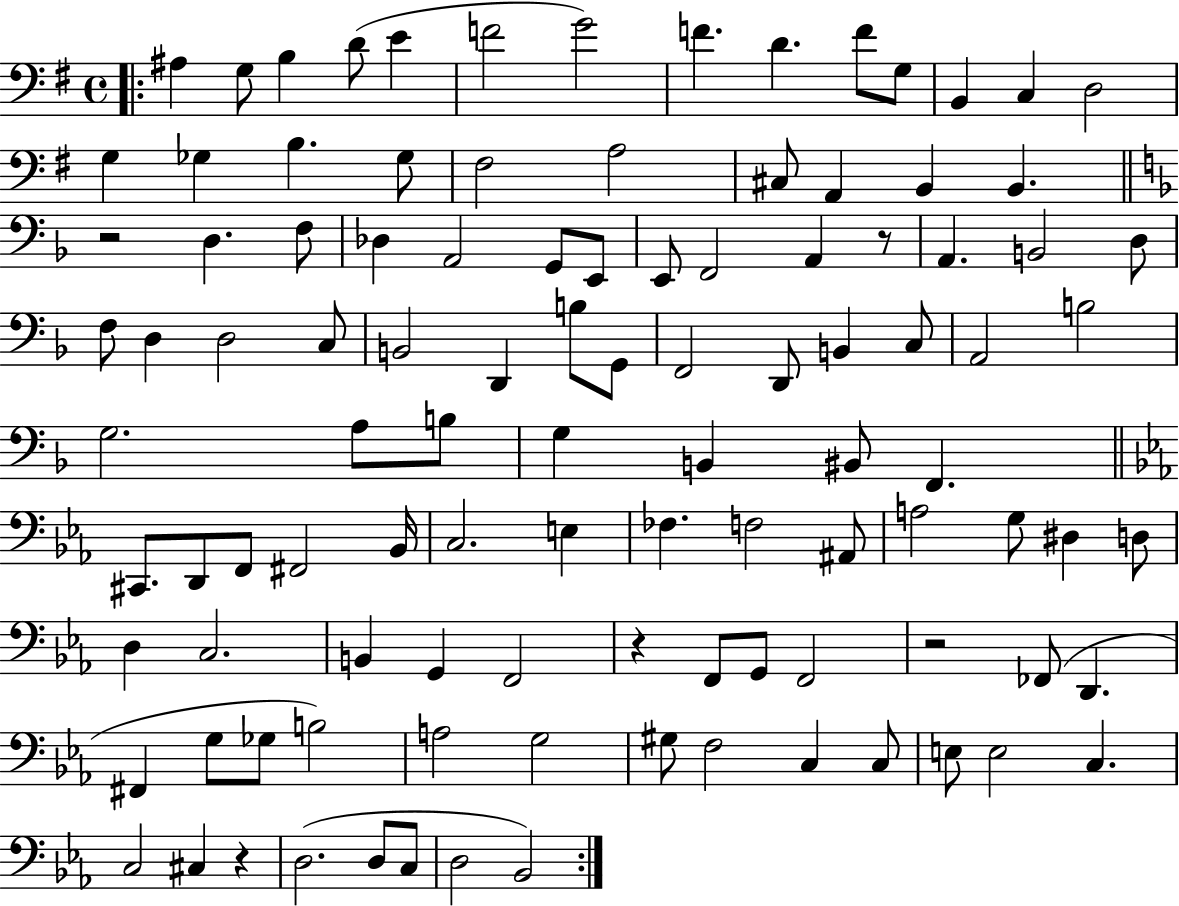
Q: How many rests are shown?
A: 5